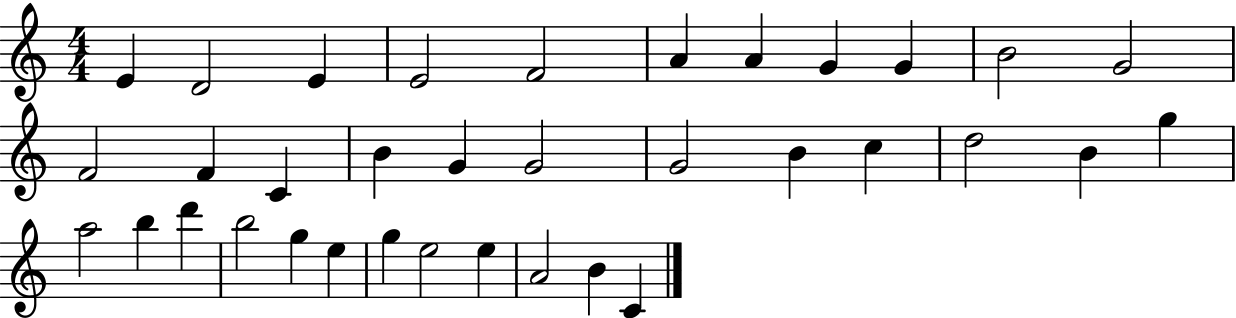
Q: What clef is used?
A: treble